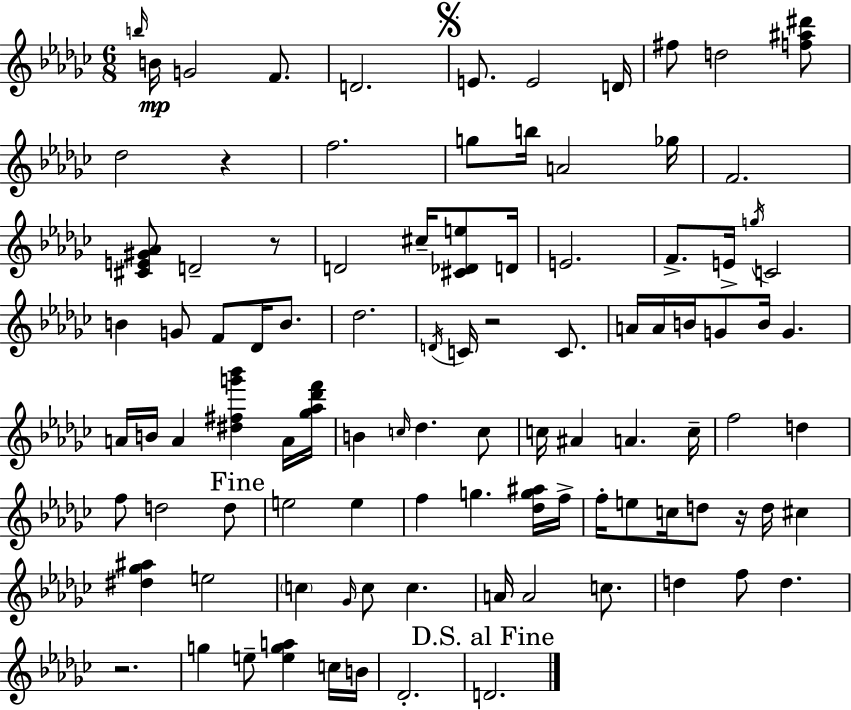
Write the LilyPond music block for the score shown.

{
  \clef treble
  \numericTimeSignature
  \time 6/8
  \key ees \minor
  \grace { b''16 }\mp b'16 g'2 f'8. | d'2. | \mark \markup { \musicglyph "scripts.segno" } e'8. e'2 d'16 | fis''8 d''2 <f'' ais'' dis'''>8 | \break des''2 r4 | f''2. | g''8 b''16 a'2 ges''16 | f'2. | \break <cis' e' gis' aes'>8 d'2-- r8 | d'2 cis''16-- <cis' des' e''>8 d'16 | e'2. | f'8.-> e'16-> \acciaccatura { g''16 } c'2 | \break b'4 g'8 f'8 des'16 b'8. | des''2. | \acciaccatura { d'16 } c'16 r2 c'8. | a'16 a'16 b'16 g'8 b'16 g'4. | \break a'16 b'16 a'4 <dis'' fis'' g''' bes'''>4 a'16 <ges'' aes'' des''' f'''>16 | b'4 \grace { c''16 } des''4. c''8 | c''16 ais'4 a'4. c''16-- | f''2 d''4 | \break f''8 d''2 d''8 | \once \override Score.RehearsalMark.break-visibility = #begin-of-line-invisible \once \override Score.RehearsalMark.self-alignment-X = #RIGHT \mark "Fine" e''2 e''4 | f''4 g''4. <des'' g'' ais''>16 f''16-> | f''16-. e''8 c''16 d''8 r16 d''16 cis''4 | \break <dis'' ges'' ais''>4 e''2 | \parenthesize c''4 \grace { ges'16 } c''8 c''4. | a'16 a'2 c''8. | d''4 f''8 d''4. | \break r2. | g''4 e''8-- <e'' g'' a''>4 c''16 b'16 | des'2.-. | d'2. | \break \once \override Score.RehearsalMark.break-visibility = #begin-of-line-invisible \once \override Score.RehearsalMark.self-alignment-X = #RIGHT \mark "D.S. al Fine" \bar "|."
}